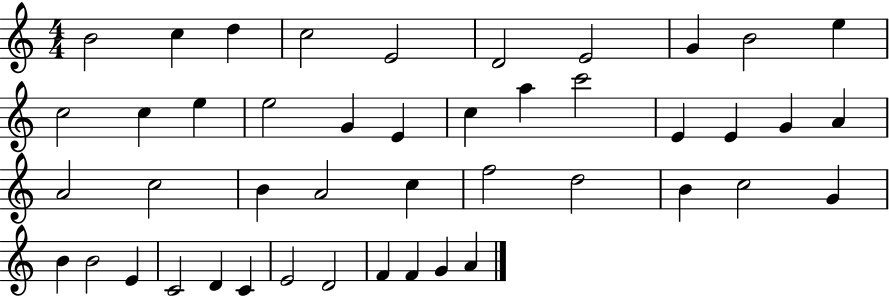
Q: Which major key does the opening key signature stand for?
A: C major